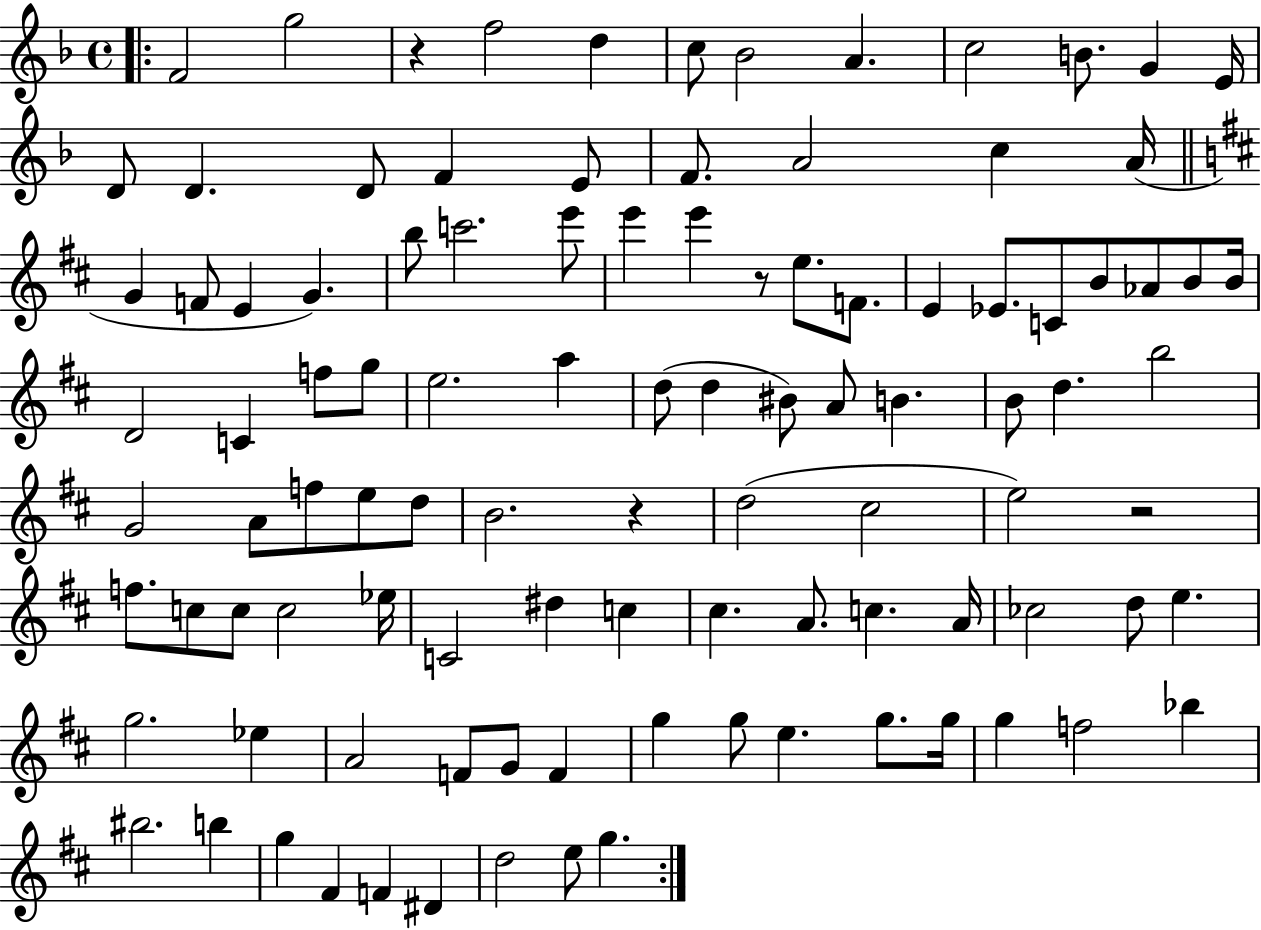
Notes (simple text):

F4/h G5/h R/q F5/h D5/q C5/e Bb4/h A4/q. C5/h B4/e. G4/q E4/s D4/e D4/q. D4/e F4/q E4/e F4/e. A4/h C5/q A4/s G4/q F4/e E4/q G4/q. B5/e C6/h. E6/e E6/q E6/q R/e E5/e. F4/e. E4/q Eb4/e. C4/e B4/e Ab4/e B4/e B4/s D4/h C4/q F5/e G5/e E5/h. A5/q D5/e D5/q B#4/e A4/e B4/q. B4/e D5/q. B5/h G4/h A4/e F5/e E5/e D5/e B4/h. R/q D5/h C#5/h E5/h R/h F5/e. C5/e C5/e C5/h Eb5/s C4/h D#5/q C5/q C#5/q. A4/e. C5/q. A4/s Cb5/h D5/e E5/q. G5/h. Eb5/q A4/h F4/e G4/e F4/q G5/q G5/e E5/q. G5/e. G5/s G5/q F5/h Bb5/q B#5/h. B5/q G5/q F#4/q F4/q D#4/q D5/h E5/e G5/q.